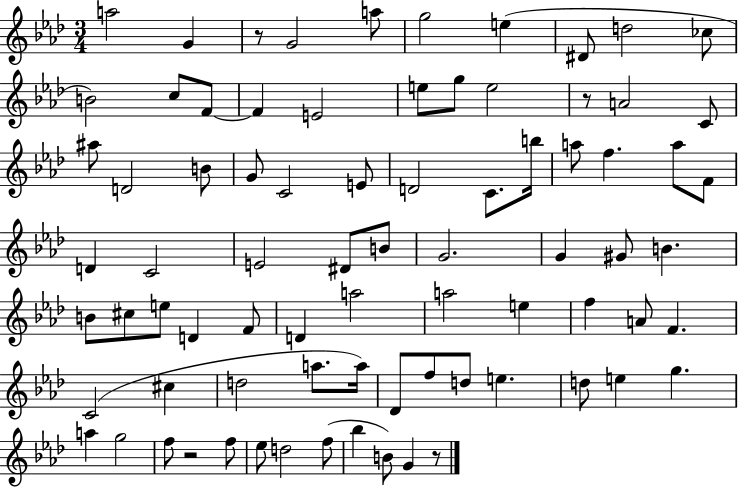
{
  \clef treble
  \numericTimeSignature
  \time 3/4
  \key aes \major
  a''2 g'4 | r8 g'2 a''8 | g''2 e''4( | dis'8 d''2 ces''8 | \break b'2) c''8 f'8~ | f'4 e'2 | e''8 g''8 e''2 | r8 a'2 c'8 | \break ais''8 d'2 b'8 | g'8 c'2 e'8 | d'2 c'8. b''16 | a''8 f''4. a''8 f'8 | \break d'4 c'2 | e'2 dis'8 b'8 | g'2. | g'4 gis'8 b'4. | \break b'8 cis''8 e''8 d'4 f'8 | d'4 a''2 | a''2 e''4 | f''4 a'8 f'4. | \break c'2( cis''4 | d''2 a''8. a''16) | des'8 f''8 d''8 e''4. | d''8 e''4 g''4. | \break a''4 g''2 | f''8 r2 f''8 | ees''8 d''2 f''8( | bes''4 b'8) g'4 r8 | \break \bar "|."
}